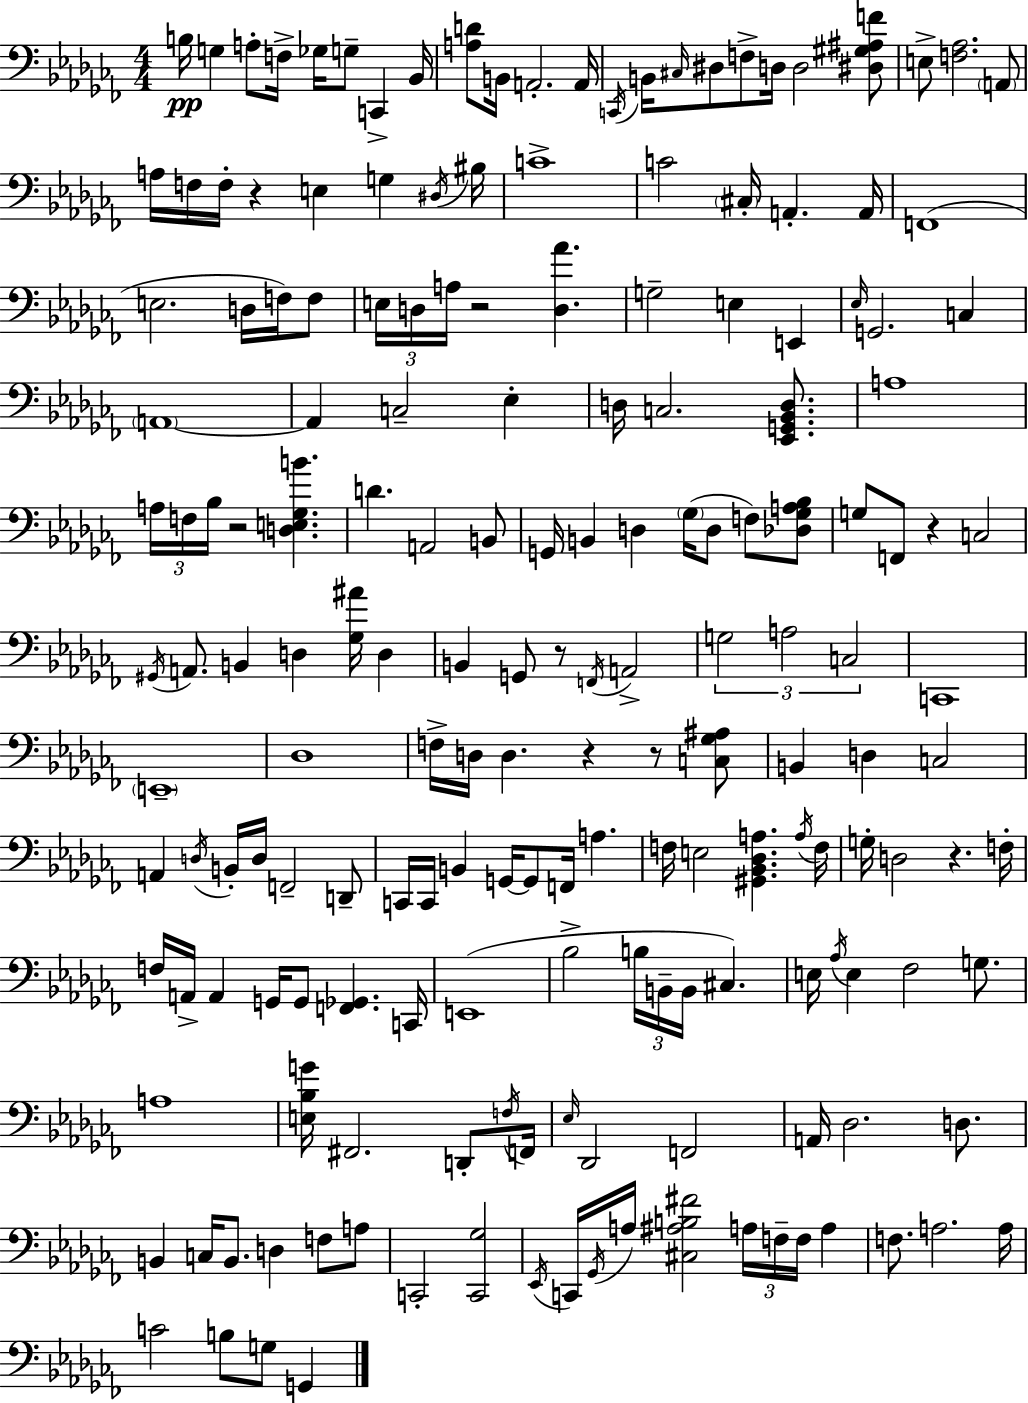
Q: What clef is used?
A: bass